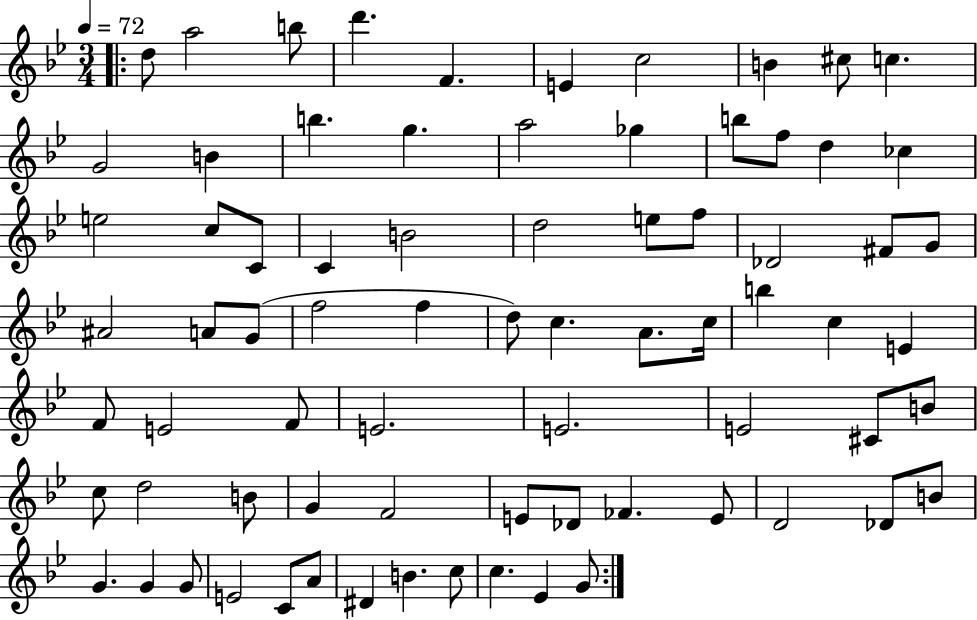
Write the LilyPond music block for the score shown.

{
  \clef treble
  \numericTimeSignature
  \time 3/4
  \key bes \major
  \tempo 4 = 72
  \repeat volta 2 { \bar ".|:" d''8 a''2 b''8 | d'''4. f'4. | e'4 c''2 | b'4 cis''8 c''4. | \break g'2 b'4 | b''4. g''4. | a''2 ges''4 | b''8 f''8 d''4 ces''4 | \break e''2 c''8 c'8 | c'4 b'2 | d''2 e''8 f''8 | des'2 fis'8 g'8 | \break ais'2 a'8 g'8( | f''2 f''4 | d''8) c''4. a'8. c''16 | b''4 c''4 e'4 | \break f'8 e'2 f'8 | e'2. | e'2. | e'2 cis'8 b'8 | \break c''8 d''2 b'8 | g'4 f'2 | e'8 des'8 fes'4. e'8 | d'2 des'8 b'8 | \break g'4. g'4 g'8 | e'2 c'8 a'8 | dis'4 b'4. c''8 | c''4. ees'4 g'8 | \break }
}